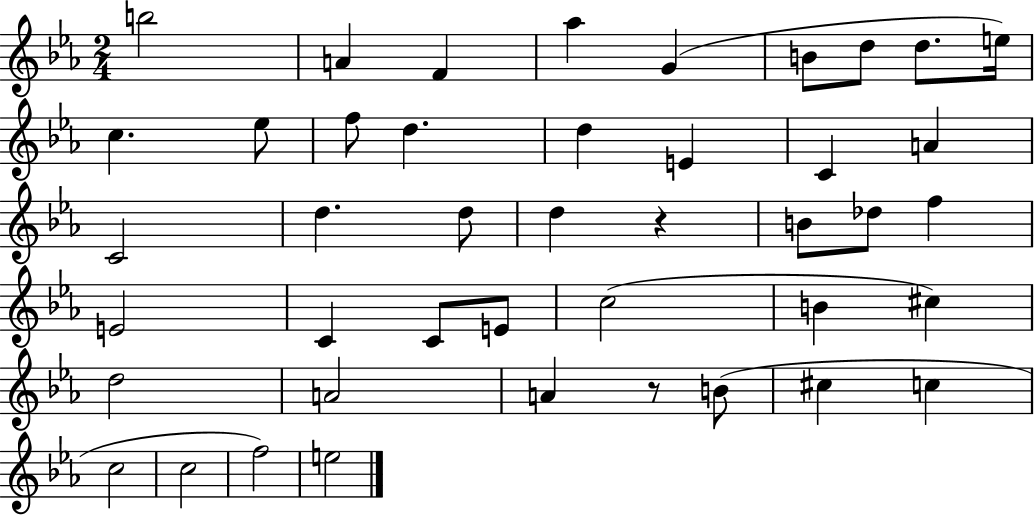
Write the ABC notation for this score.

X:1
T:
M:2/4
L:1/8
K:Eb
=b4 | =A2 F2 | a2 (G2 | =B d d3/2 =e/2) |
c3 e | f d3 | d2 =E2 | C2 =A2 |
C4 | d3 d | d2 z2 | =B _d f2 |
=E4 | C2 C =E | (c4 | =B2 ^c2) |
d4 | =A4 | =A2 z (=B | ^c2 =c2 |
c4 | c4 | f4) | =e4 |]